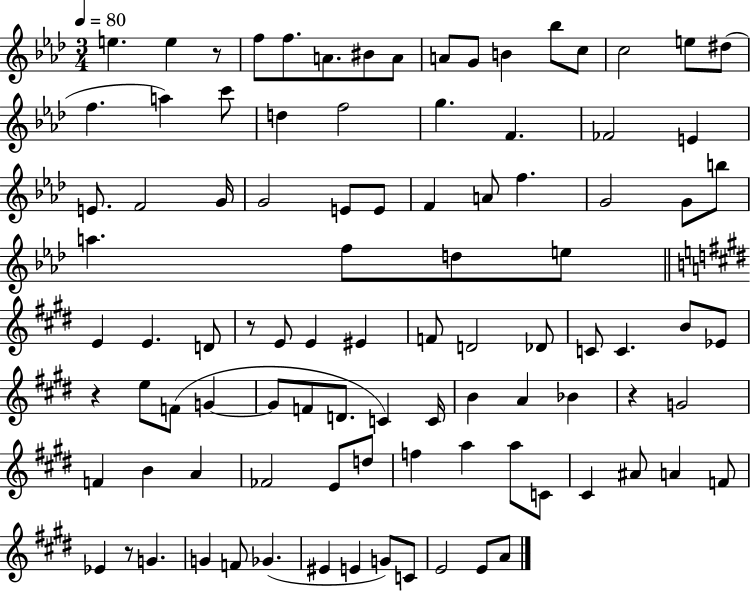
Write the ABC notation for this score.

X:1
T:
M:3/4
L:1/8
Q:1/4=80
K:Ab
=e3 =e2 z | f f3/2 =A3/2 ^B =A | =A G =B2 _b c | c4 =e (^d |
f3 =a2) c' | =d2 f4 | g3 F3 | _F4 =E2 |
=E3/2 F4 G/2 | G4 =E =E | F2 =A f3 | G4 G =b |
=a3 f =d =e ||
K:E
E2 E3 =D | z E E2 ^E2 | =F =D4 _D | =C =C3 B _E |
z2 e (=F =G2- | =G =F =D3/2 =C2) =C/2 | B2 A2 _B2 | z2 =G4 |
=F2 B2 A2 | _F4 E =d | =f2 a2 a =C | C2 ^A =A2 =F |
_E2 z =G3 | =G2 =F (_G3 | ^E2 =E2 =G) =C | E4 E A |]